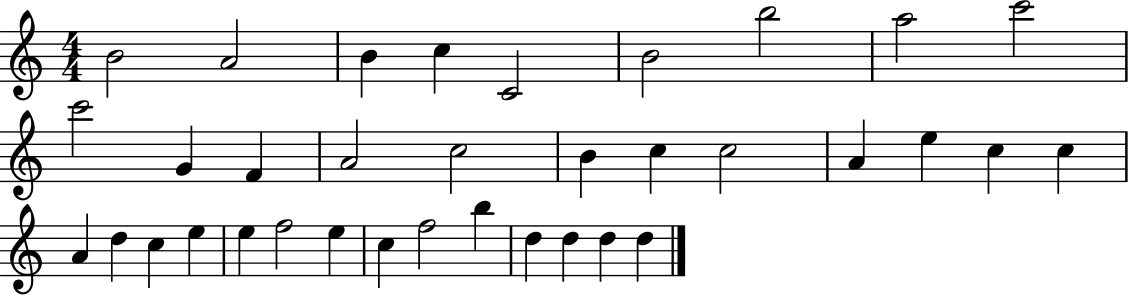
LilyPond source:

{
  \clef treble
  \numericTimeSignature
  \time 4/4
  \key c \major
  b'2 a'2 | b'4 c''4 c'2 | b'2 b''2 | a''2 c'''2 | \break c'''2 g'4 f'4 | a'2 c''2 | b'4 c''4 c''2 | a'4 e''4 c''4 c''4 | \break a'4 d''4 c''4 e''4 | e''4 f''2 e''4 | c''4 f''2 b''4 | d''4 d''4 d''4 d''4 | \break \bar "|."
}